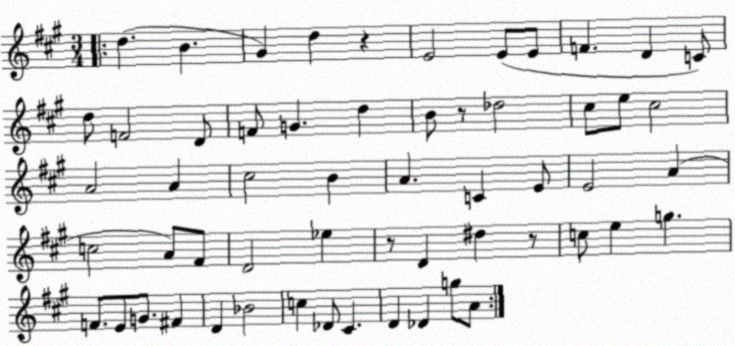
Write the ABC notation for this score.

X:1
T:
M:3/4
L:1/8
K:A
|: (d3 B3 | G2) d2 z2 | E4 (E E | =F3 D2 =C) |
d =F4 D | =F =G3 d2 | B z _d4 | c e c4 |
A4 A2 | c4 B2 | A3 =C2 E | E4 (A2 |
=c4 A) F | D4 _e2 | z D2 ^d2 z | =c e2 =g3 |
=F3/2 E =G3/2 ^F2 | D2 _B4 | =c2 _D ^C3 | D2 _D2 =g A :|